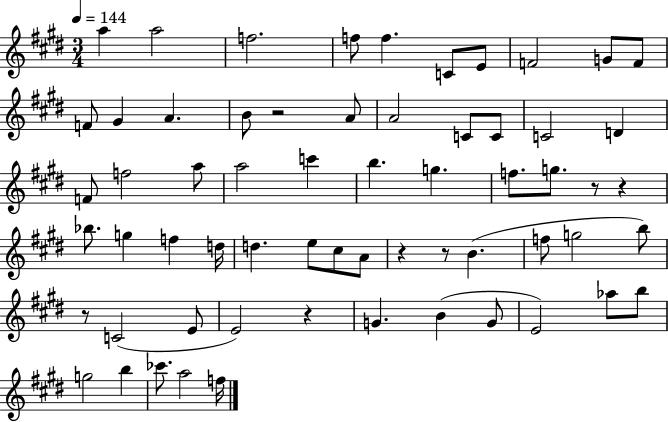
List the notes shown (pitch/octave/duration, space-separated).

A5/q A5/h F5/h. F5/e F5/q. C4/e E4/e F4/h G4/e F4/e F4/e G#4/q A4/q. B4/e R/h A4/e A4/h C4/e C4/e C4/h D4/q F4/e F5/h A5/e A5/h C6/q B5/q. G5/q. F5/e. G5/e. R/e R/q Bb5/e. G5/q F5/q D5/s D5/q. E5/e C#5/e A4/e R/q R/e B4/q. F5/e G5/h B5/e R/e C4/h E4/e E4/h R/q G4/q. B4/q G4/e E4/h Ab5/e B5/e G5/h B5/q Cb6/e. A5/h F5/s